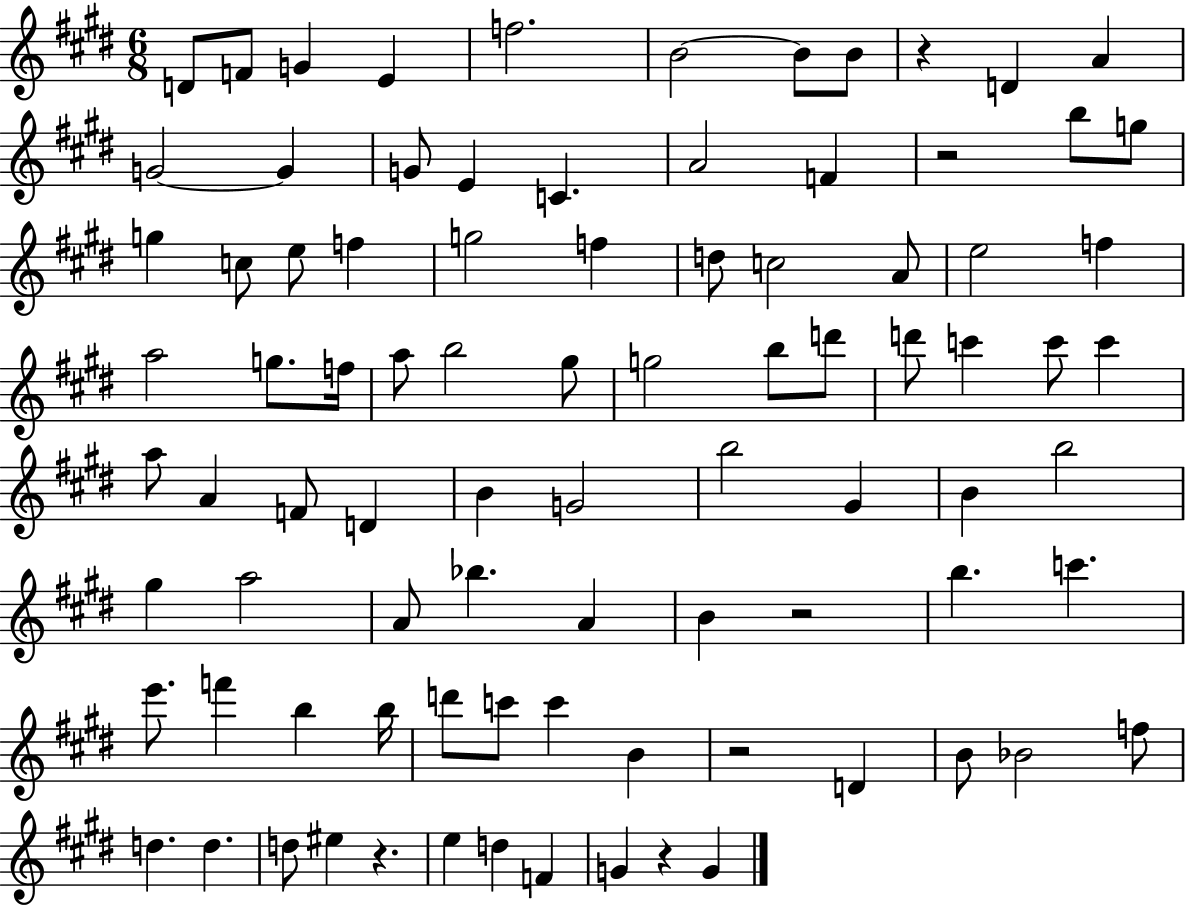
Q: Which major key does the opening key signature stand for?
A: E major